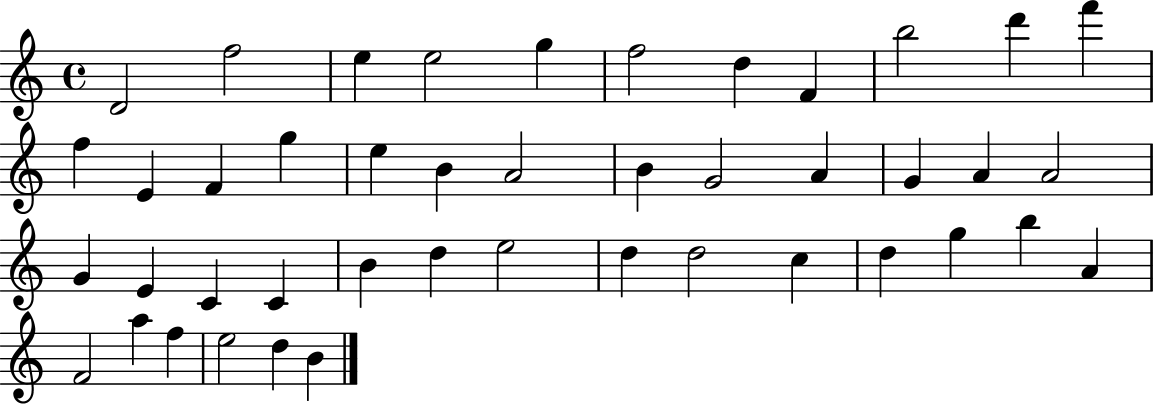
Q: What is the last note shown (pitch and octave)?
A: B4